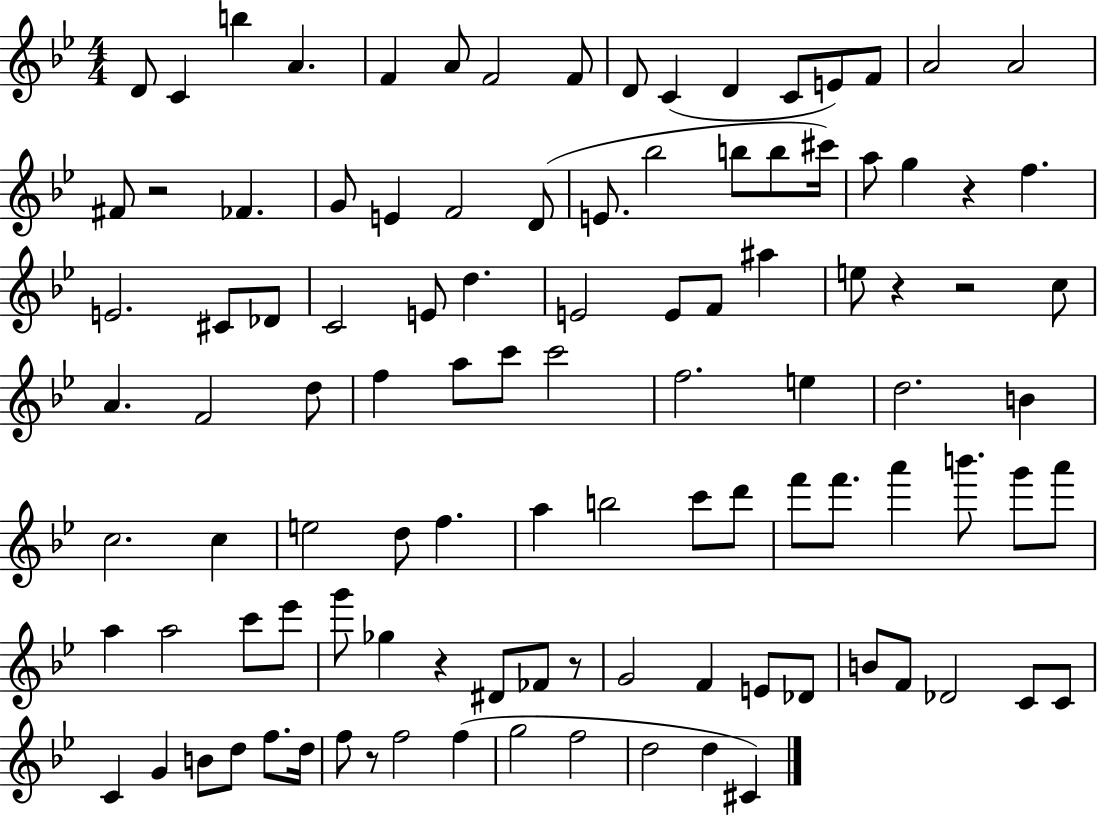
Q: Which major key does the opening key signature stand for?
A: Bb major